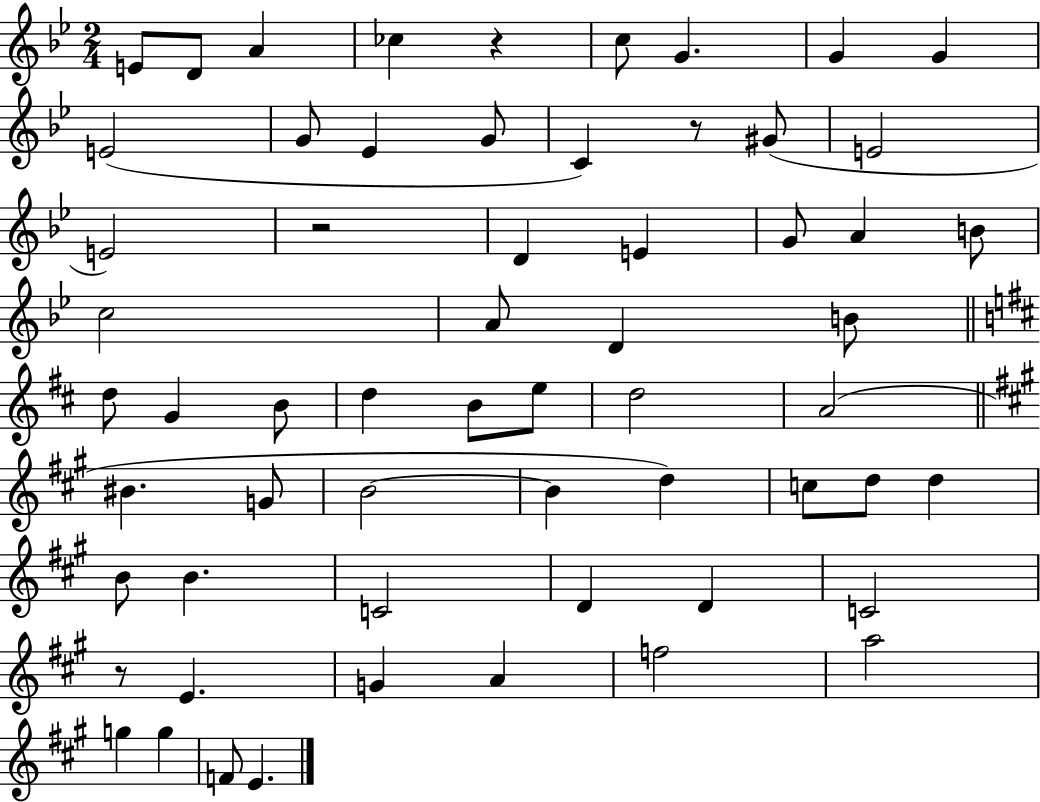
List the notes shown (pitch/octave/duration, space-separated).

E4/e D4/e A4/q Cb5/q R/q C5/e G4/q. G4/q G4/q E4/h G4/e Eb4/q G4/e C4/q R/e G#4/e E4/h E4/h R/h D4/q E4/q G4/e A4/q B4/e C5/h A4/e D4/q B4/e D5/e G4/q B4/e D5/q B4/e E5/e D5/h A4/h B#4/q. G4/e B4/h B4/q D5/q C5/e D5/e D5/q B4/e B4/q. C4/h D4/q D4/q C4/h R/e E4/q. G4/q A4/q F5/h A5/h G5/q G5/q F4/e E4/q.